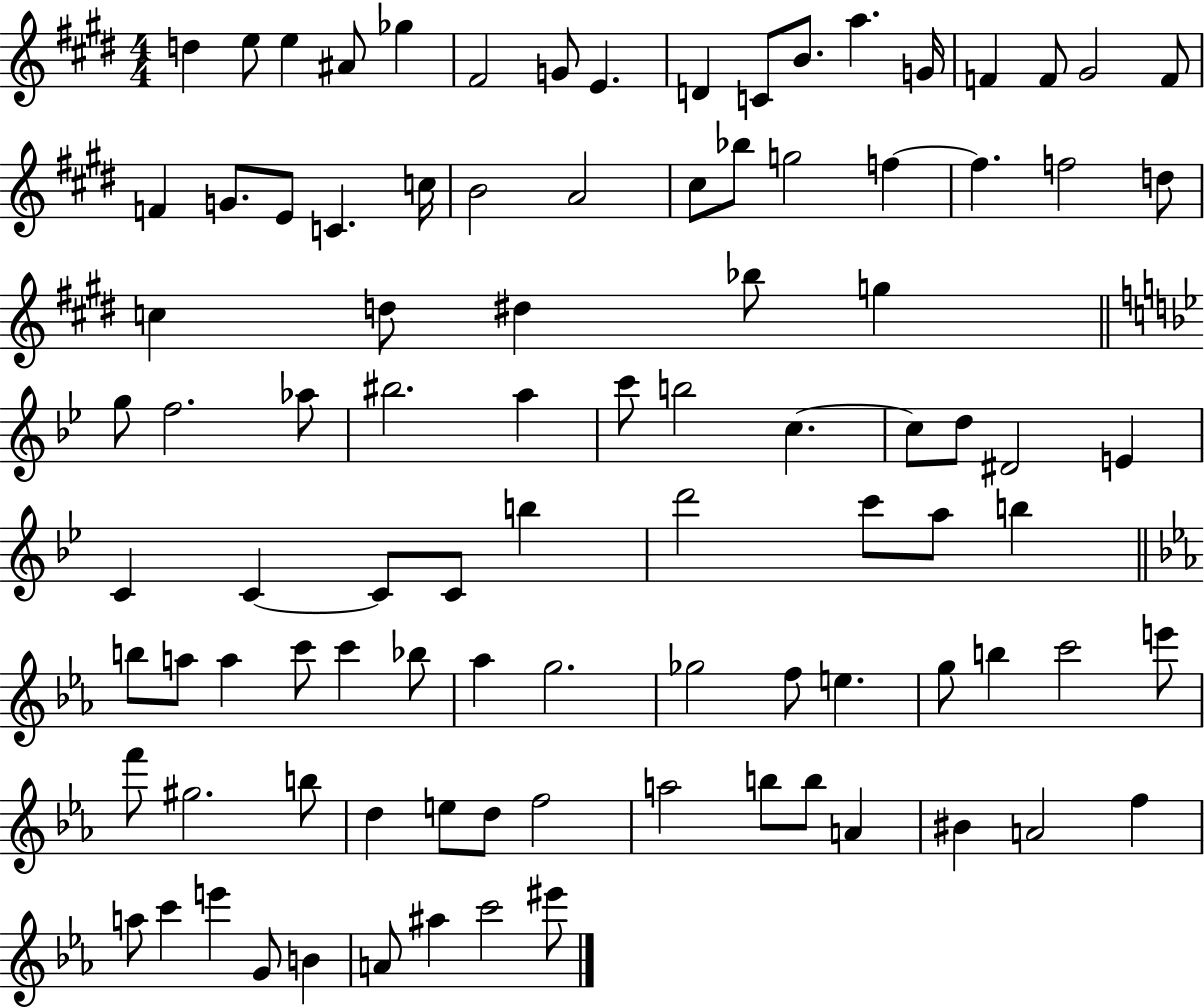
X:1
T:
M:4/4
L:1/8
K:E
=d2 e e2 ^A _g2 | F4 =G E3 | =D2 =C B3/2 a3 =G/2 | =F2 =F G4 =F |
=F2 =G3/2 E =C3 =c/2 | B4 A4 | c _b =g4 =f2- | =f3 =f4 =d |
=c2 =d ^d2 _b =g2 ||
K:Gm
g f6 _a | ^b6 a2 | c' =b4 c3- | c d ^D4 =E2 |
C2 C2- C C =b2 | d'4 c' a =b2 ||
K:Eb
=b =a =a2 c' c'2 _b | a2 g6 | _g4 f =e3 | g =b2 c'4 =e' |
f' ^g6 =b | d2 =e d f4 | =a4 =b =b =A2 | ^B2 =A4 f2 |
=a c'2 =e'2 G =B2 | =A ^a2 c'4 ^e' |]